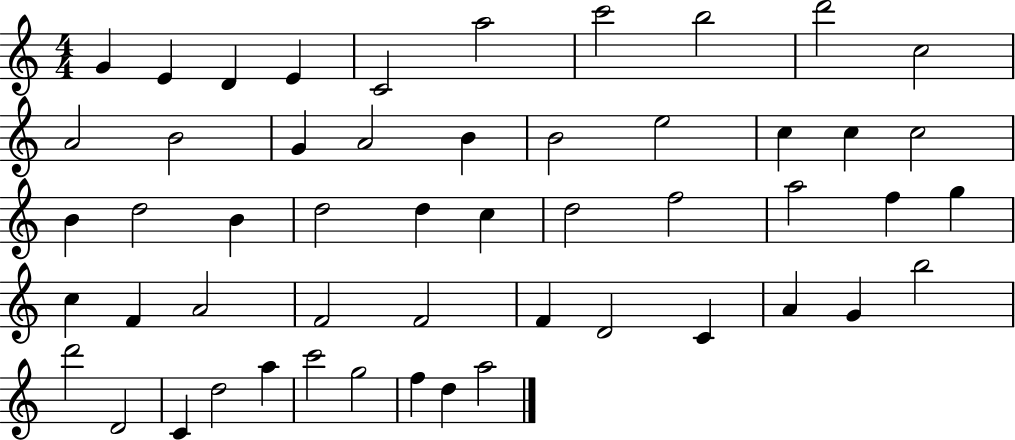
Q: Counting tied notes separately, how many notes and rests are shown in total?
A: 52